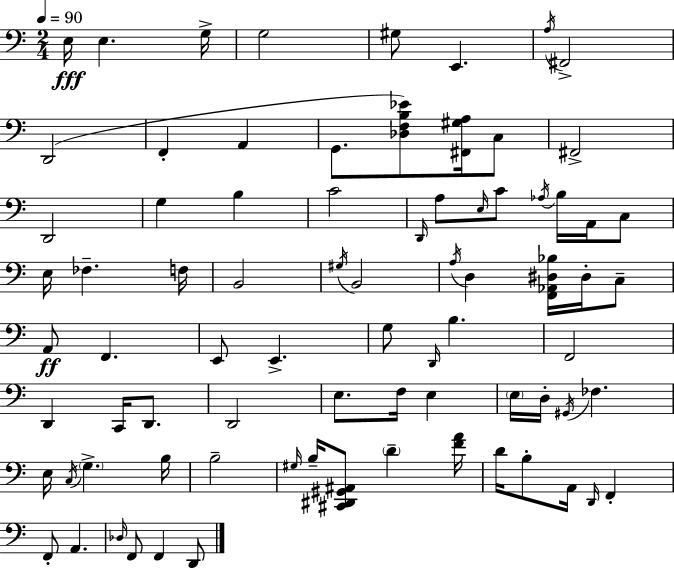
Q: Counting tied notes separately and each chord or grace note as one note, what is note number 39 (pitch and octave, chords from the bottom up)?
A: C3